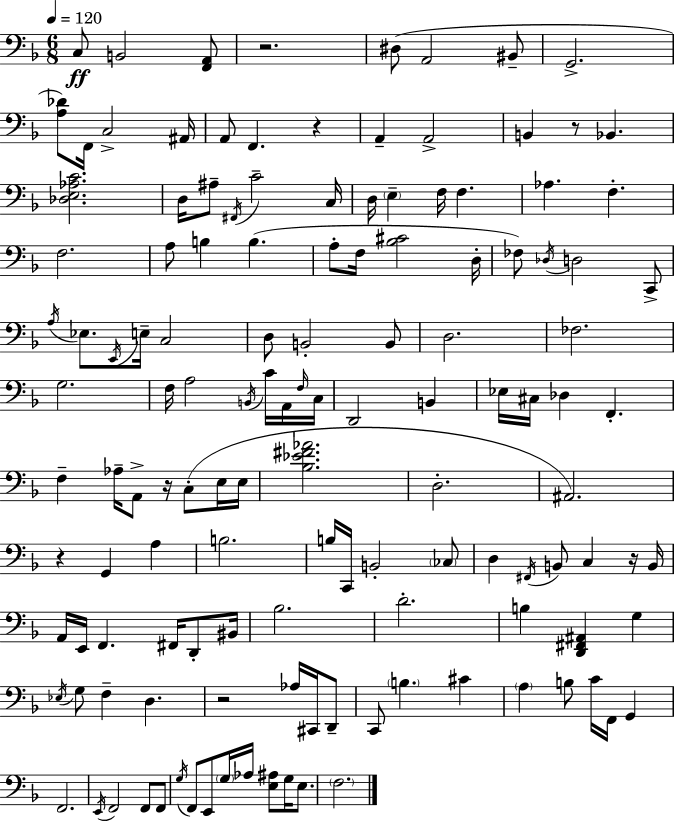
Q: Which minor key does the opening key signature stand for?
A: D minor